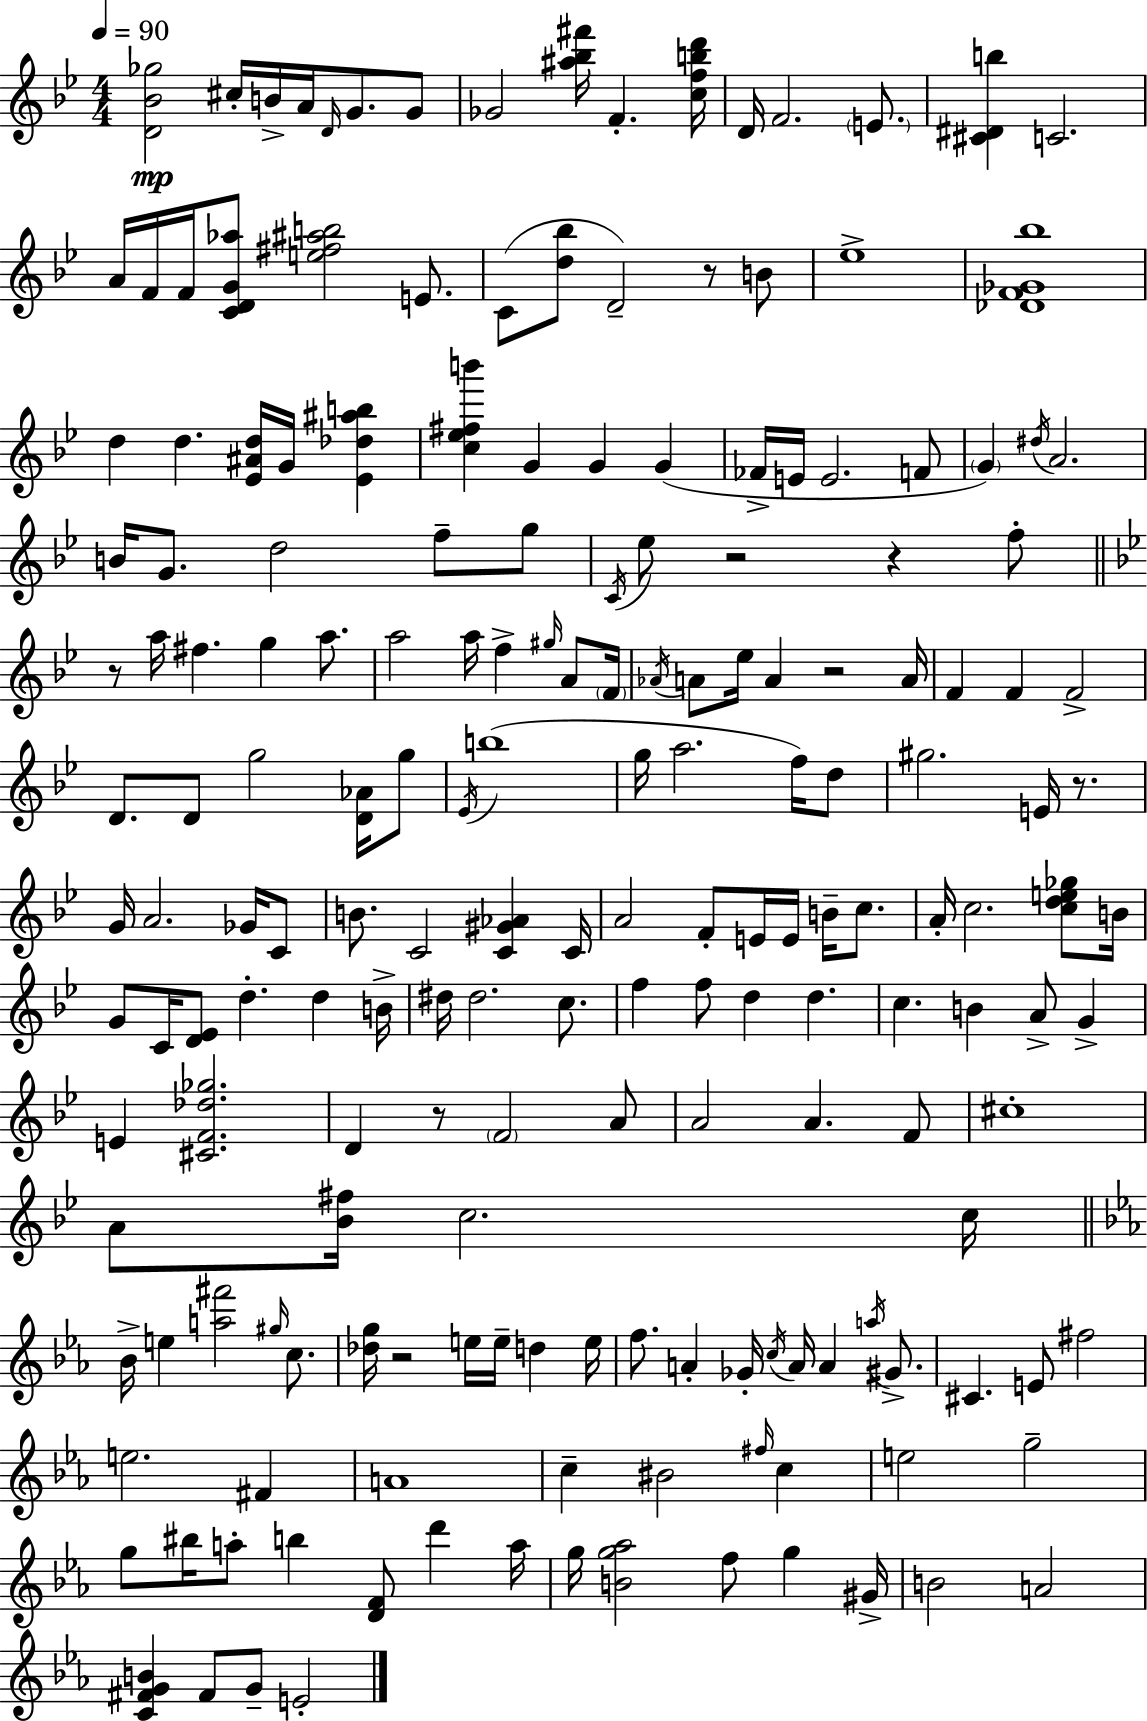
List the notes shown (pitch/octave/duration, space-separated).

[D4,Bb4,Gb5]/h C#5/s B4/s A4/s {D4/s} G4/e. G4/e Gb4/h [A#5,Bb5,F#6]/s F4/q. [C5,F5,B5,D6]/s D4/s F4/h. E4/e. [C#4,D#4,B5]/q C4/h. A4/s F4/s F4/s [C4,D4,G4,Ab5]/e [E5,F#5,A#5,B5]/h E4/e. C4/e [D5,Bb5]/e D4/h R/e B4/e Eb5/w [Db4,F4,Gb4,Bb5]/w D5/q D5/q. [Eb4,A#4,D5]/s G4/s [Eb4,Db5,A#5,B5]/q [C5,Eb5,F#5,B6]/q G4/q G4/q G4/q Fb4/s E4/s E4/h. F4/e G4/q {D#5/s} A4/h. B4/s G4/e. D5/h F5/e G5/e {C4/s} Eb5/e R/h R/q F5/e R/e A5/s F#5/q. G5/q A5/e. A5/h A5/s F5/q {G#5/s} A4/e F4/s {Ab4/s} A4/e Eb5/s A4/q R/h A4/s F4/q F4/q F4/h D4/e. D4/e G5/h [D4,Ab4]/s G5/e {Eb4/s} B5/w G5/s A5/h. F5/s D5/e G#5/h. E4/s R/e. G4/s A4/h. Gb4/s C4/e B4/e. C4/h [C4,G#4,Ab4]/q C4/s A4/h F4/e E4/s E4/s B4/s C5/e. A4/s C5/h. [C5,D5,E5,Gb5]/e B4/s G4/e C4/s [D4,Eb4]/e D5/q. D5/q B4/s D#5/s D#5/h. C5/e. F5/q F5/e D5/q D5/q. C5/q. B4/q A4/e G4/q E4/q [C#4,F4,Db5,Gb5]/h. D4/q R/e F4/h A4/e A4/h A4/q. F4/e C#5/w A4/e [Bb4,F#5]/s C5/h. C5/s Bb4/s E5/q [A5,F#6]/h {G#5/s} C5/e. [Db5,G5]/s R/h E5/s E5/s D5/q E5/s F5/e. A4/q Gb4/s {C5/s} A4/s A4/q {A5/s} G#4/e. C#4/q. E4/e F#5/h E5/h. F#4/q A4/w C5/q B#4/h {F#5/s} C5/q E5/h G5/h G5/e B#5/s A5/e B5/q [D4,F4]/e D6/q A5/s G5/s [B4,G5,Ab5]/h F5/e G5/q G#4/s B4/h A4/h [C4,F#4,G4,B4]/q F#4/e G4/e E4/h